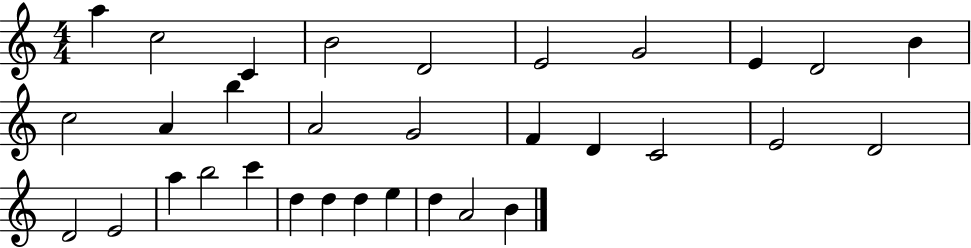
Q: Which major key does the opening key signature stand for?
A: C major